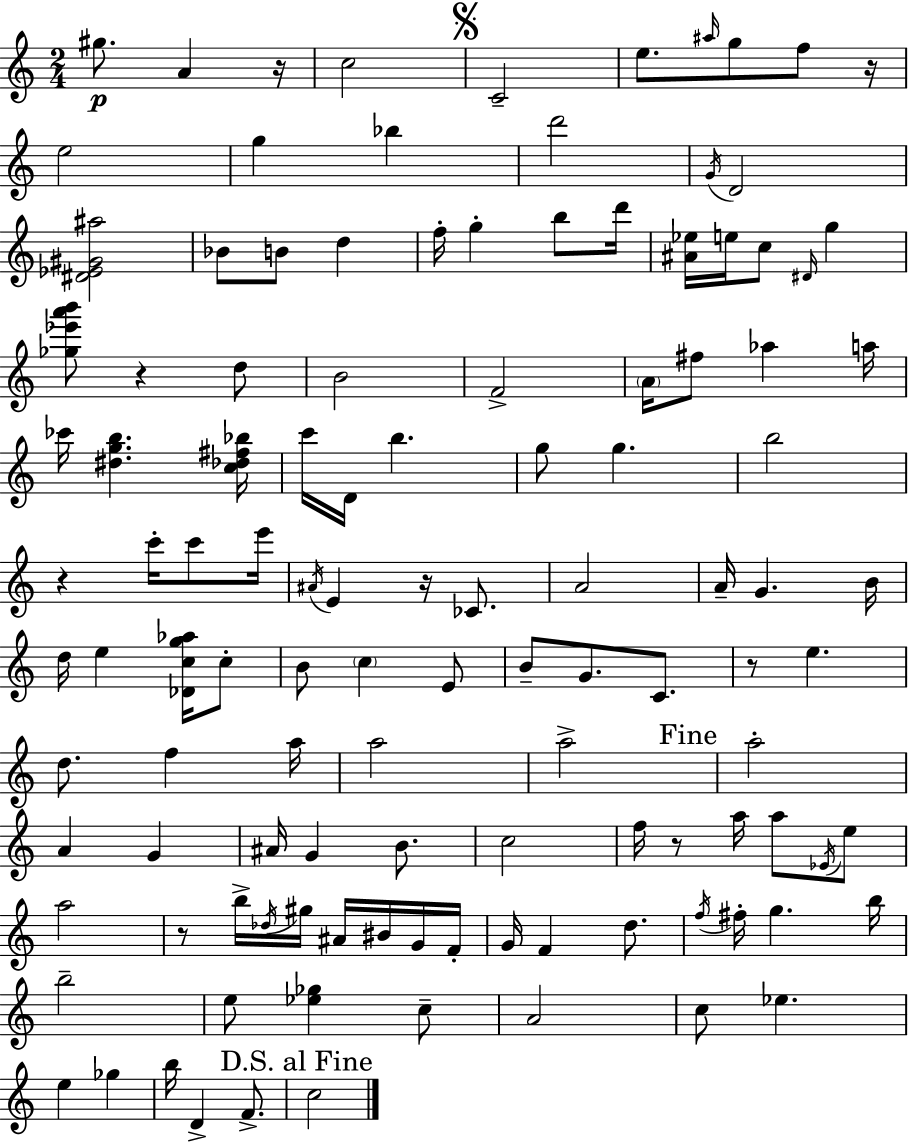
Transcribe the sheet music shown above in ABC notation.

X:1
T:
M:2/4
L:1/8
K:Am
!p!^g3/2 A2 z/2 | c4 !segno!| !tenuto!C4 | e3/2 {^a/2} g f z/2 |
e4 | g2 _b2 | d'4 | {/G/2} D4 |
[^D_E^G^a]4 | _B =B d2 | .f/2 .g2 b d'/2 | [^A_e]/2 =e/2 c {^D/2} g2 |
[_g_e'a'b'] z2 d | B4 | !accent!F4 | A/2 ^f _a2 =a/2 |
_c'/2 [^dgb]3 [=c_d^f_b]/2 | c'/2 D/2 b3 | g g3 | b4 |
z2 .c'/2 c' e'/2 | {/^A/2} E2 z/2 _C3/2 | A4 | !tenuto!A/2 G3 B/2 |
d/2 e2 [_Dcg_a]/2 .c | B c2 E | !tenuto!B G3/2 C3/2 | z e3 |
d3/2 f2 a/2 | a4 | !accent!a4 "^Fine"| .a4 |
A2 G2 | ^A/2 G2 B3/2 | c4 | f/2 z a/2 a {/_E/2} =e |
a4 | z !accent!b/2 {/_d/2} ^g/2 ^A/2 ^B/2 =G/2 .F/2 | G/2 F2 d3/2 | {/f/2} .^f/2 g3 b/2 |
!tenuto!b4 | e [_e_g]2 !tenuto!c | A4 | c _e3 |
e2 _g2 | b/2 !accent!D2 !accent!F3/2 | c4 "^D.S. al Fine"|]